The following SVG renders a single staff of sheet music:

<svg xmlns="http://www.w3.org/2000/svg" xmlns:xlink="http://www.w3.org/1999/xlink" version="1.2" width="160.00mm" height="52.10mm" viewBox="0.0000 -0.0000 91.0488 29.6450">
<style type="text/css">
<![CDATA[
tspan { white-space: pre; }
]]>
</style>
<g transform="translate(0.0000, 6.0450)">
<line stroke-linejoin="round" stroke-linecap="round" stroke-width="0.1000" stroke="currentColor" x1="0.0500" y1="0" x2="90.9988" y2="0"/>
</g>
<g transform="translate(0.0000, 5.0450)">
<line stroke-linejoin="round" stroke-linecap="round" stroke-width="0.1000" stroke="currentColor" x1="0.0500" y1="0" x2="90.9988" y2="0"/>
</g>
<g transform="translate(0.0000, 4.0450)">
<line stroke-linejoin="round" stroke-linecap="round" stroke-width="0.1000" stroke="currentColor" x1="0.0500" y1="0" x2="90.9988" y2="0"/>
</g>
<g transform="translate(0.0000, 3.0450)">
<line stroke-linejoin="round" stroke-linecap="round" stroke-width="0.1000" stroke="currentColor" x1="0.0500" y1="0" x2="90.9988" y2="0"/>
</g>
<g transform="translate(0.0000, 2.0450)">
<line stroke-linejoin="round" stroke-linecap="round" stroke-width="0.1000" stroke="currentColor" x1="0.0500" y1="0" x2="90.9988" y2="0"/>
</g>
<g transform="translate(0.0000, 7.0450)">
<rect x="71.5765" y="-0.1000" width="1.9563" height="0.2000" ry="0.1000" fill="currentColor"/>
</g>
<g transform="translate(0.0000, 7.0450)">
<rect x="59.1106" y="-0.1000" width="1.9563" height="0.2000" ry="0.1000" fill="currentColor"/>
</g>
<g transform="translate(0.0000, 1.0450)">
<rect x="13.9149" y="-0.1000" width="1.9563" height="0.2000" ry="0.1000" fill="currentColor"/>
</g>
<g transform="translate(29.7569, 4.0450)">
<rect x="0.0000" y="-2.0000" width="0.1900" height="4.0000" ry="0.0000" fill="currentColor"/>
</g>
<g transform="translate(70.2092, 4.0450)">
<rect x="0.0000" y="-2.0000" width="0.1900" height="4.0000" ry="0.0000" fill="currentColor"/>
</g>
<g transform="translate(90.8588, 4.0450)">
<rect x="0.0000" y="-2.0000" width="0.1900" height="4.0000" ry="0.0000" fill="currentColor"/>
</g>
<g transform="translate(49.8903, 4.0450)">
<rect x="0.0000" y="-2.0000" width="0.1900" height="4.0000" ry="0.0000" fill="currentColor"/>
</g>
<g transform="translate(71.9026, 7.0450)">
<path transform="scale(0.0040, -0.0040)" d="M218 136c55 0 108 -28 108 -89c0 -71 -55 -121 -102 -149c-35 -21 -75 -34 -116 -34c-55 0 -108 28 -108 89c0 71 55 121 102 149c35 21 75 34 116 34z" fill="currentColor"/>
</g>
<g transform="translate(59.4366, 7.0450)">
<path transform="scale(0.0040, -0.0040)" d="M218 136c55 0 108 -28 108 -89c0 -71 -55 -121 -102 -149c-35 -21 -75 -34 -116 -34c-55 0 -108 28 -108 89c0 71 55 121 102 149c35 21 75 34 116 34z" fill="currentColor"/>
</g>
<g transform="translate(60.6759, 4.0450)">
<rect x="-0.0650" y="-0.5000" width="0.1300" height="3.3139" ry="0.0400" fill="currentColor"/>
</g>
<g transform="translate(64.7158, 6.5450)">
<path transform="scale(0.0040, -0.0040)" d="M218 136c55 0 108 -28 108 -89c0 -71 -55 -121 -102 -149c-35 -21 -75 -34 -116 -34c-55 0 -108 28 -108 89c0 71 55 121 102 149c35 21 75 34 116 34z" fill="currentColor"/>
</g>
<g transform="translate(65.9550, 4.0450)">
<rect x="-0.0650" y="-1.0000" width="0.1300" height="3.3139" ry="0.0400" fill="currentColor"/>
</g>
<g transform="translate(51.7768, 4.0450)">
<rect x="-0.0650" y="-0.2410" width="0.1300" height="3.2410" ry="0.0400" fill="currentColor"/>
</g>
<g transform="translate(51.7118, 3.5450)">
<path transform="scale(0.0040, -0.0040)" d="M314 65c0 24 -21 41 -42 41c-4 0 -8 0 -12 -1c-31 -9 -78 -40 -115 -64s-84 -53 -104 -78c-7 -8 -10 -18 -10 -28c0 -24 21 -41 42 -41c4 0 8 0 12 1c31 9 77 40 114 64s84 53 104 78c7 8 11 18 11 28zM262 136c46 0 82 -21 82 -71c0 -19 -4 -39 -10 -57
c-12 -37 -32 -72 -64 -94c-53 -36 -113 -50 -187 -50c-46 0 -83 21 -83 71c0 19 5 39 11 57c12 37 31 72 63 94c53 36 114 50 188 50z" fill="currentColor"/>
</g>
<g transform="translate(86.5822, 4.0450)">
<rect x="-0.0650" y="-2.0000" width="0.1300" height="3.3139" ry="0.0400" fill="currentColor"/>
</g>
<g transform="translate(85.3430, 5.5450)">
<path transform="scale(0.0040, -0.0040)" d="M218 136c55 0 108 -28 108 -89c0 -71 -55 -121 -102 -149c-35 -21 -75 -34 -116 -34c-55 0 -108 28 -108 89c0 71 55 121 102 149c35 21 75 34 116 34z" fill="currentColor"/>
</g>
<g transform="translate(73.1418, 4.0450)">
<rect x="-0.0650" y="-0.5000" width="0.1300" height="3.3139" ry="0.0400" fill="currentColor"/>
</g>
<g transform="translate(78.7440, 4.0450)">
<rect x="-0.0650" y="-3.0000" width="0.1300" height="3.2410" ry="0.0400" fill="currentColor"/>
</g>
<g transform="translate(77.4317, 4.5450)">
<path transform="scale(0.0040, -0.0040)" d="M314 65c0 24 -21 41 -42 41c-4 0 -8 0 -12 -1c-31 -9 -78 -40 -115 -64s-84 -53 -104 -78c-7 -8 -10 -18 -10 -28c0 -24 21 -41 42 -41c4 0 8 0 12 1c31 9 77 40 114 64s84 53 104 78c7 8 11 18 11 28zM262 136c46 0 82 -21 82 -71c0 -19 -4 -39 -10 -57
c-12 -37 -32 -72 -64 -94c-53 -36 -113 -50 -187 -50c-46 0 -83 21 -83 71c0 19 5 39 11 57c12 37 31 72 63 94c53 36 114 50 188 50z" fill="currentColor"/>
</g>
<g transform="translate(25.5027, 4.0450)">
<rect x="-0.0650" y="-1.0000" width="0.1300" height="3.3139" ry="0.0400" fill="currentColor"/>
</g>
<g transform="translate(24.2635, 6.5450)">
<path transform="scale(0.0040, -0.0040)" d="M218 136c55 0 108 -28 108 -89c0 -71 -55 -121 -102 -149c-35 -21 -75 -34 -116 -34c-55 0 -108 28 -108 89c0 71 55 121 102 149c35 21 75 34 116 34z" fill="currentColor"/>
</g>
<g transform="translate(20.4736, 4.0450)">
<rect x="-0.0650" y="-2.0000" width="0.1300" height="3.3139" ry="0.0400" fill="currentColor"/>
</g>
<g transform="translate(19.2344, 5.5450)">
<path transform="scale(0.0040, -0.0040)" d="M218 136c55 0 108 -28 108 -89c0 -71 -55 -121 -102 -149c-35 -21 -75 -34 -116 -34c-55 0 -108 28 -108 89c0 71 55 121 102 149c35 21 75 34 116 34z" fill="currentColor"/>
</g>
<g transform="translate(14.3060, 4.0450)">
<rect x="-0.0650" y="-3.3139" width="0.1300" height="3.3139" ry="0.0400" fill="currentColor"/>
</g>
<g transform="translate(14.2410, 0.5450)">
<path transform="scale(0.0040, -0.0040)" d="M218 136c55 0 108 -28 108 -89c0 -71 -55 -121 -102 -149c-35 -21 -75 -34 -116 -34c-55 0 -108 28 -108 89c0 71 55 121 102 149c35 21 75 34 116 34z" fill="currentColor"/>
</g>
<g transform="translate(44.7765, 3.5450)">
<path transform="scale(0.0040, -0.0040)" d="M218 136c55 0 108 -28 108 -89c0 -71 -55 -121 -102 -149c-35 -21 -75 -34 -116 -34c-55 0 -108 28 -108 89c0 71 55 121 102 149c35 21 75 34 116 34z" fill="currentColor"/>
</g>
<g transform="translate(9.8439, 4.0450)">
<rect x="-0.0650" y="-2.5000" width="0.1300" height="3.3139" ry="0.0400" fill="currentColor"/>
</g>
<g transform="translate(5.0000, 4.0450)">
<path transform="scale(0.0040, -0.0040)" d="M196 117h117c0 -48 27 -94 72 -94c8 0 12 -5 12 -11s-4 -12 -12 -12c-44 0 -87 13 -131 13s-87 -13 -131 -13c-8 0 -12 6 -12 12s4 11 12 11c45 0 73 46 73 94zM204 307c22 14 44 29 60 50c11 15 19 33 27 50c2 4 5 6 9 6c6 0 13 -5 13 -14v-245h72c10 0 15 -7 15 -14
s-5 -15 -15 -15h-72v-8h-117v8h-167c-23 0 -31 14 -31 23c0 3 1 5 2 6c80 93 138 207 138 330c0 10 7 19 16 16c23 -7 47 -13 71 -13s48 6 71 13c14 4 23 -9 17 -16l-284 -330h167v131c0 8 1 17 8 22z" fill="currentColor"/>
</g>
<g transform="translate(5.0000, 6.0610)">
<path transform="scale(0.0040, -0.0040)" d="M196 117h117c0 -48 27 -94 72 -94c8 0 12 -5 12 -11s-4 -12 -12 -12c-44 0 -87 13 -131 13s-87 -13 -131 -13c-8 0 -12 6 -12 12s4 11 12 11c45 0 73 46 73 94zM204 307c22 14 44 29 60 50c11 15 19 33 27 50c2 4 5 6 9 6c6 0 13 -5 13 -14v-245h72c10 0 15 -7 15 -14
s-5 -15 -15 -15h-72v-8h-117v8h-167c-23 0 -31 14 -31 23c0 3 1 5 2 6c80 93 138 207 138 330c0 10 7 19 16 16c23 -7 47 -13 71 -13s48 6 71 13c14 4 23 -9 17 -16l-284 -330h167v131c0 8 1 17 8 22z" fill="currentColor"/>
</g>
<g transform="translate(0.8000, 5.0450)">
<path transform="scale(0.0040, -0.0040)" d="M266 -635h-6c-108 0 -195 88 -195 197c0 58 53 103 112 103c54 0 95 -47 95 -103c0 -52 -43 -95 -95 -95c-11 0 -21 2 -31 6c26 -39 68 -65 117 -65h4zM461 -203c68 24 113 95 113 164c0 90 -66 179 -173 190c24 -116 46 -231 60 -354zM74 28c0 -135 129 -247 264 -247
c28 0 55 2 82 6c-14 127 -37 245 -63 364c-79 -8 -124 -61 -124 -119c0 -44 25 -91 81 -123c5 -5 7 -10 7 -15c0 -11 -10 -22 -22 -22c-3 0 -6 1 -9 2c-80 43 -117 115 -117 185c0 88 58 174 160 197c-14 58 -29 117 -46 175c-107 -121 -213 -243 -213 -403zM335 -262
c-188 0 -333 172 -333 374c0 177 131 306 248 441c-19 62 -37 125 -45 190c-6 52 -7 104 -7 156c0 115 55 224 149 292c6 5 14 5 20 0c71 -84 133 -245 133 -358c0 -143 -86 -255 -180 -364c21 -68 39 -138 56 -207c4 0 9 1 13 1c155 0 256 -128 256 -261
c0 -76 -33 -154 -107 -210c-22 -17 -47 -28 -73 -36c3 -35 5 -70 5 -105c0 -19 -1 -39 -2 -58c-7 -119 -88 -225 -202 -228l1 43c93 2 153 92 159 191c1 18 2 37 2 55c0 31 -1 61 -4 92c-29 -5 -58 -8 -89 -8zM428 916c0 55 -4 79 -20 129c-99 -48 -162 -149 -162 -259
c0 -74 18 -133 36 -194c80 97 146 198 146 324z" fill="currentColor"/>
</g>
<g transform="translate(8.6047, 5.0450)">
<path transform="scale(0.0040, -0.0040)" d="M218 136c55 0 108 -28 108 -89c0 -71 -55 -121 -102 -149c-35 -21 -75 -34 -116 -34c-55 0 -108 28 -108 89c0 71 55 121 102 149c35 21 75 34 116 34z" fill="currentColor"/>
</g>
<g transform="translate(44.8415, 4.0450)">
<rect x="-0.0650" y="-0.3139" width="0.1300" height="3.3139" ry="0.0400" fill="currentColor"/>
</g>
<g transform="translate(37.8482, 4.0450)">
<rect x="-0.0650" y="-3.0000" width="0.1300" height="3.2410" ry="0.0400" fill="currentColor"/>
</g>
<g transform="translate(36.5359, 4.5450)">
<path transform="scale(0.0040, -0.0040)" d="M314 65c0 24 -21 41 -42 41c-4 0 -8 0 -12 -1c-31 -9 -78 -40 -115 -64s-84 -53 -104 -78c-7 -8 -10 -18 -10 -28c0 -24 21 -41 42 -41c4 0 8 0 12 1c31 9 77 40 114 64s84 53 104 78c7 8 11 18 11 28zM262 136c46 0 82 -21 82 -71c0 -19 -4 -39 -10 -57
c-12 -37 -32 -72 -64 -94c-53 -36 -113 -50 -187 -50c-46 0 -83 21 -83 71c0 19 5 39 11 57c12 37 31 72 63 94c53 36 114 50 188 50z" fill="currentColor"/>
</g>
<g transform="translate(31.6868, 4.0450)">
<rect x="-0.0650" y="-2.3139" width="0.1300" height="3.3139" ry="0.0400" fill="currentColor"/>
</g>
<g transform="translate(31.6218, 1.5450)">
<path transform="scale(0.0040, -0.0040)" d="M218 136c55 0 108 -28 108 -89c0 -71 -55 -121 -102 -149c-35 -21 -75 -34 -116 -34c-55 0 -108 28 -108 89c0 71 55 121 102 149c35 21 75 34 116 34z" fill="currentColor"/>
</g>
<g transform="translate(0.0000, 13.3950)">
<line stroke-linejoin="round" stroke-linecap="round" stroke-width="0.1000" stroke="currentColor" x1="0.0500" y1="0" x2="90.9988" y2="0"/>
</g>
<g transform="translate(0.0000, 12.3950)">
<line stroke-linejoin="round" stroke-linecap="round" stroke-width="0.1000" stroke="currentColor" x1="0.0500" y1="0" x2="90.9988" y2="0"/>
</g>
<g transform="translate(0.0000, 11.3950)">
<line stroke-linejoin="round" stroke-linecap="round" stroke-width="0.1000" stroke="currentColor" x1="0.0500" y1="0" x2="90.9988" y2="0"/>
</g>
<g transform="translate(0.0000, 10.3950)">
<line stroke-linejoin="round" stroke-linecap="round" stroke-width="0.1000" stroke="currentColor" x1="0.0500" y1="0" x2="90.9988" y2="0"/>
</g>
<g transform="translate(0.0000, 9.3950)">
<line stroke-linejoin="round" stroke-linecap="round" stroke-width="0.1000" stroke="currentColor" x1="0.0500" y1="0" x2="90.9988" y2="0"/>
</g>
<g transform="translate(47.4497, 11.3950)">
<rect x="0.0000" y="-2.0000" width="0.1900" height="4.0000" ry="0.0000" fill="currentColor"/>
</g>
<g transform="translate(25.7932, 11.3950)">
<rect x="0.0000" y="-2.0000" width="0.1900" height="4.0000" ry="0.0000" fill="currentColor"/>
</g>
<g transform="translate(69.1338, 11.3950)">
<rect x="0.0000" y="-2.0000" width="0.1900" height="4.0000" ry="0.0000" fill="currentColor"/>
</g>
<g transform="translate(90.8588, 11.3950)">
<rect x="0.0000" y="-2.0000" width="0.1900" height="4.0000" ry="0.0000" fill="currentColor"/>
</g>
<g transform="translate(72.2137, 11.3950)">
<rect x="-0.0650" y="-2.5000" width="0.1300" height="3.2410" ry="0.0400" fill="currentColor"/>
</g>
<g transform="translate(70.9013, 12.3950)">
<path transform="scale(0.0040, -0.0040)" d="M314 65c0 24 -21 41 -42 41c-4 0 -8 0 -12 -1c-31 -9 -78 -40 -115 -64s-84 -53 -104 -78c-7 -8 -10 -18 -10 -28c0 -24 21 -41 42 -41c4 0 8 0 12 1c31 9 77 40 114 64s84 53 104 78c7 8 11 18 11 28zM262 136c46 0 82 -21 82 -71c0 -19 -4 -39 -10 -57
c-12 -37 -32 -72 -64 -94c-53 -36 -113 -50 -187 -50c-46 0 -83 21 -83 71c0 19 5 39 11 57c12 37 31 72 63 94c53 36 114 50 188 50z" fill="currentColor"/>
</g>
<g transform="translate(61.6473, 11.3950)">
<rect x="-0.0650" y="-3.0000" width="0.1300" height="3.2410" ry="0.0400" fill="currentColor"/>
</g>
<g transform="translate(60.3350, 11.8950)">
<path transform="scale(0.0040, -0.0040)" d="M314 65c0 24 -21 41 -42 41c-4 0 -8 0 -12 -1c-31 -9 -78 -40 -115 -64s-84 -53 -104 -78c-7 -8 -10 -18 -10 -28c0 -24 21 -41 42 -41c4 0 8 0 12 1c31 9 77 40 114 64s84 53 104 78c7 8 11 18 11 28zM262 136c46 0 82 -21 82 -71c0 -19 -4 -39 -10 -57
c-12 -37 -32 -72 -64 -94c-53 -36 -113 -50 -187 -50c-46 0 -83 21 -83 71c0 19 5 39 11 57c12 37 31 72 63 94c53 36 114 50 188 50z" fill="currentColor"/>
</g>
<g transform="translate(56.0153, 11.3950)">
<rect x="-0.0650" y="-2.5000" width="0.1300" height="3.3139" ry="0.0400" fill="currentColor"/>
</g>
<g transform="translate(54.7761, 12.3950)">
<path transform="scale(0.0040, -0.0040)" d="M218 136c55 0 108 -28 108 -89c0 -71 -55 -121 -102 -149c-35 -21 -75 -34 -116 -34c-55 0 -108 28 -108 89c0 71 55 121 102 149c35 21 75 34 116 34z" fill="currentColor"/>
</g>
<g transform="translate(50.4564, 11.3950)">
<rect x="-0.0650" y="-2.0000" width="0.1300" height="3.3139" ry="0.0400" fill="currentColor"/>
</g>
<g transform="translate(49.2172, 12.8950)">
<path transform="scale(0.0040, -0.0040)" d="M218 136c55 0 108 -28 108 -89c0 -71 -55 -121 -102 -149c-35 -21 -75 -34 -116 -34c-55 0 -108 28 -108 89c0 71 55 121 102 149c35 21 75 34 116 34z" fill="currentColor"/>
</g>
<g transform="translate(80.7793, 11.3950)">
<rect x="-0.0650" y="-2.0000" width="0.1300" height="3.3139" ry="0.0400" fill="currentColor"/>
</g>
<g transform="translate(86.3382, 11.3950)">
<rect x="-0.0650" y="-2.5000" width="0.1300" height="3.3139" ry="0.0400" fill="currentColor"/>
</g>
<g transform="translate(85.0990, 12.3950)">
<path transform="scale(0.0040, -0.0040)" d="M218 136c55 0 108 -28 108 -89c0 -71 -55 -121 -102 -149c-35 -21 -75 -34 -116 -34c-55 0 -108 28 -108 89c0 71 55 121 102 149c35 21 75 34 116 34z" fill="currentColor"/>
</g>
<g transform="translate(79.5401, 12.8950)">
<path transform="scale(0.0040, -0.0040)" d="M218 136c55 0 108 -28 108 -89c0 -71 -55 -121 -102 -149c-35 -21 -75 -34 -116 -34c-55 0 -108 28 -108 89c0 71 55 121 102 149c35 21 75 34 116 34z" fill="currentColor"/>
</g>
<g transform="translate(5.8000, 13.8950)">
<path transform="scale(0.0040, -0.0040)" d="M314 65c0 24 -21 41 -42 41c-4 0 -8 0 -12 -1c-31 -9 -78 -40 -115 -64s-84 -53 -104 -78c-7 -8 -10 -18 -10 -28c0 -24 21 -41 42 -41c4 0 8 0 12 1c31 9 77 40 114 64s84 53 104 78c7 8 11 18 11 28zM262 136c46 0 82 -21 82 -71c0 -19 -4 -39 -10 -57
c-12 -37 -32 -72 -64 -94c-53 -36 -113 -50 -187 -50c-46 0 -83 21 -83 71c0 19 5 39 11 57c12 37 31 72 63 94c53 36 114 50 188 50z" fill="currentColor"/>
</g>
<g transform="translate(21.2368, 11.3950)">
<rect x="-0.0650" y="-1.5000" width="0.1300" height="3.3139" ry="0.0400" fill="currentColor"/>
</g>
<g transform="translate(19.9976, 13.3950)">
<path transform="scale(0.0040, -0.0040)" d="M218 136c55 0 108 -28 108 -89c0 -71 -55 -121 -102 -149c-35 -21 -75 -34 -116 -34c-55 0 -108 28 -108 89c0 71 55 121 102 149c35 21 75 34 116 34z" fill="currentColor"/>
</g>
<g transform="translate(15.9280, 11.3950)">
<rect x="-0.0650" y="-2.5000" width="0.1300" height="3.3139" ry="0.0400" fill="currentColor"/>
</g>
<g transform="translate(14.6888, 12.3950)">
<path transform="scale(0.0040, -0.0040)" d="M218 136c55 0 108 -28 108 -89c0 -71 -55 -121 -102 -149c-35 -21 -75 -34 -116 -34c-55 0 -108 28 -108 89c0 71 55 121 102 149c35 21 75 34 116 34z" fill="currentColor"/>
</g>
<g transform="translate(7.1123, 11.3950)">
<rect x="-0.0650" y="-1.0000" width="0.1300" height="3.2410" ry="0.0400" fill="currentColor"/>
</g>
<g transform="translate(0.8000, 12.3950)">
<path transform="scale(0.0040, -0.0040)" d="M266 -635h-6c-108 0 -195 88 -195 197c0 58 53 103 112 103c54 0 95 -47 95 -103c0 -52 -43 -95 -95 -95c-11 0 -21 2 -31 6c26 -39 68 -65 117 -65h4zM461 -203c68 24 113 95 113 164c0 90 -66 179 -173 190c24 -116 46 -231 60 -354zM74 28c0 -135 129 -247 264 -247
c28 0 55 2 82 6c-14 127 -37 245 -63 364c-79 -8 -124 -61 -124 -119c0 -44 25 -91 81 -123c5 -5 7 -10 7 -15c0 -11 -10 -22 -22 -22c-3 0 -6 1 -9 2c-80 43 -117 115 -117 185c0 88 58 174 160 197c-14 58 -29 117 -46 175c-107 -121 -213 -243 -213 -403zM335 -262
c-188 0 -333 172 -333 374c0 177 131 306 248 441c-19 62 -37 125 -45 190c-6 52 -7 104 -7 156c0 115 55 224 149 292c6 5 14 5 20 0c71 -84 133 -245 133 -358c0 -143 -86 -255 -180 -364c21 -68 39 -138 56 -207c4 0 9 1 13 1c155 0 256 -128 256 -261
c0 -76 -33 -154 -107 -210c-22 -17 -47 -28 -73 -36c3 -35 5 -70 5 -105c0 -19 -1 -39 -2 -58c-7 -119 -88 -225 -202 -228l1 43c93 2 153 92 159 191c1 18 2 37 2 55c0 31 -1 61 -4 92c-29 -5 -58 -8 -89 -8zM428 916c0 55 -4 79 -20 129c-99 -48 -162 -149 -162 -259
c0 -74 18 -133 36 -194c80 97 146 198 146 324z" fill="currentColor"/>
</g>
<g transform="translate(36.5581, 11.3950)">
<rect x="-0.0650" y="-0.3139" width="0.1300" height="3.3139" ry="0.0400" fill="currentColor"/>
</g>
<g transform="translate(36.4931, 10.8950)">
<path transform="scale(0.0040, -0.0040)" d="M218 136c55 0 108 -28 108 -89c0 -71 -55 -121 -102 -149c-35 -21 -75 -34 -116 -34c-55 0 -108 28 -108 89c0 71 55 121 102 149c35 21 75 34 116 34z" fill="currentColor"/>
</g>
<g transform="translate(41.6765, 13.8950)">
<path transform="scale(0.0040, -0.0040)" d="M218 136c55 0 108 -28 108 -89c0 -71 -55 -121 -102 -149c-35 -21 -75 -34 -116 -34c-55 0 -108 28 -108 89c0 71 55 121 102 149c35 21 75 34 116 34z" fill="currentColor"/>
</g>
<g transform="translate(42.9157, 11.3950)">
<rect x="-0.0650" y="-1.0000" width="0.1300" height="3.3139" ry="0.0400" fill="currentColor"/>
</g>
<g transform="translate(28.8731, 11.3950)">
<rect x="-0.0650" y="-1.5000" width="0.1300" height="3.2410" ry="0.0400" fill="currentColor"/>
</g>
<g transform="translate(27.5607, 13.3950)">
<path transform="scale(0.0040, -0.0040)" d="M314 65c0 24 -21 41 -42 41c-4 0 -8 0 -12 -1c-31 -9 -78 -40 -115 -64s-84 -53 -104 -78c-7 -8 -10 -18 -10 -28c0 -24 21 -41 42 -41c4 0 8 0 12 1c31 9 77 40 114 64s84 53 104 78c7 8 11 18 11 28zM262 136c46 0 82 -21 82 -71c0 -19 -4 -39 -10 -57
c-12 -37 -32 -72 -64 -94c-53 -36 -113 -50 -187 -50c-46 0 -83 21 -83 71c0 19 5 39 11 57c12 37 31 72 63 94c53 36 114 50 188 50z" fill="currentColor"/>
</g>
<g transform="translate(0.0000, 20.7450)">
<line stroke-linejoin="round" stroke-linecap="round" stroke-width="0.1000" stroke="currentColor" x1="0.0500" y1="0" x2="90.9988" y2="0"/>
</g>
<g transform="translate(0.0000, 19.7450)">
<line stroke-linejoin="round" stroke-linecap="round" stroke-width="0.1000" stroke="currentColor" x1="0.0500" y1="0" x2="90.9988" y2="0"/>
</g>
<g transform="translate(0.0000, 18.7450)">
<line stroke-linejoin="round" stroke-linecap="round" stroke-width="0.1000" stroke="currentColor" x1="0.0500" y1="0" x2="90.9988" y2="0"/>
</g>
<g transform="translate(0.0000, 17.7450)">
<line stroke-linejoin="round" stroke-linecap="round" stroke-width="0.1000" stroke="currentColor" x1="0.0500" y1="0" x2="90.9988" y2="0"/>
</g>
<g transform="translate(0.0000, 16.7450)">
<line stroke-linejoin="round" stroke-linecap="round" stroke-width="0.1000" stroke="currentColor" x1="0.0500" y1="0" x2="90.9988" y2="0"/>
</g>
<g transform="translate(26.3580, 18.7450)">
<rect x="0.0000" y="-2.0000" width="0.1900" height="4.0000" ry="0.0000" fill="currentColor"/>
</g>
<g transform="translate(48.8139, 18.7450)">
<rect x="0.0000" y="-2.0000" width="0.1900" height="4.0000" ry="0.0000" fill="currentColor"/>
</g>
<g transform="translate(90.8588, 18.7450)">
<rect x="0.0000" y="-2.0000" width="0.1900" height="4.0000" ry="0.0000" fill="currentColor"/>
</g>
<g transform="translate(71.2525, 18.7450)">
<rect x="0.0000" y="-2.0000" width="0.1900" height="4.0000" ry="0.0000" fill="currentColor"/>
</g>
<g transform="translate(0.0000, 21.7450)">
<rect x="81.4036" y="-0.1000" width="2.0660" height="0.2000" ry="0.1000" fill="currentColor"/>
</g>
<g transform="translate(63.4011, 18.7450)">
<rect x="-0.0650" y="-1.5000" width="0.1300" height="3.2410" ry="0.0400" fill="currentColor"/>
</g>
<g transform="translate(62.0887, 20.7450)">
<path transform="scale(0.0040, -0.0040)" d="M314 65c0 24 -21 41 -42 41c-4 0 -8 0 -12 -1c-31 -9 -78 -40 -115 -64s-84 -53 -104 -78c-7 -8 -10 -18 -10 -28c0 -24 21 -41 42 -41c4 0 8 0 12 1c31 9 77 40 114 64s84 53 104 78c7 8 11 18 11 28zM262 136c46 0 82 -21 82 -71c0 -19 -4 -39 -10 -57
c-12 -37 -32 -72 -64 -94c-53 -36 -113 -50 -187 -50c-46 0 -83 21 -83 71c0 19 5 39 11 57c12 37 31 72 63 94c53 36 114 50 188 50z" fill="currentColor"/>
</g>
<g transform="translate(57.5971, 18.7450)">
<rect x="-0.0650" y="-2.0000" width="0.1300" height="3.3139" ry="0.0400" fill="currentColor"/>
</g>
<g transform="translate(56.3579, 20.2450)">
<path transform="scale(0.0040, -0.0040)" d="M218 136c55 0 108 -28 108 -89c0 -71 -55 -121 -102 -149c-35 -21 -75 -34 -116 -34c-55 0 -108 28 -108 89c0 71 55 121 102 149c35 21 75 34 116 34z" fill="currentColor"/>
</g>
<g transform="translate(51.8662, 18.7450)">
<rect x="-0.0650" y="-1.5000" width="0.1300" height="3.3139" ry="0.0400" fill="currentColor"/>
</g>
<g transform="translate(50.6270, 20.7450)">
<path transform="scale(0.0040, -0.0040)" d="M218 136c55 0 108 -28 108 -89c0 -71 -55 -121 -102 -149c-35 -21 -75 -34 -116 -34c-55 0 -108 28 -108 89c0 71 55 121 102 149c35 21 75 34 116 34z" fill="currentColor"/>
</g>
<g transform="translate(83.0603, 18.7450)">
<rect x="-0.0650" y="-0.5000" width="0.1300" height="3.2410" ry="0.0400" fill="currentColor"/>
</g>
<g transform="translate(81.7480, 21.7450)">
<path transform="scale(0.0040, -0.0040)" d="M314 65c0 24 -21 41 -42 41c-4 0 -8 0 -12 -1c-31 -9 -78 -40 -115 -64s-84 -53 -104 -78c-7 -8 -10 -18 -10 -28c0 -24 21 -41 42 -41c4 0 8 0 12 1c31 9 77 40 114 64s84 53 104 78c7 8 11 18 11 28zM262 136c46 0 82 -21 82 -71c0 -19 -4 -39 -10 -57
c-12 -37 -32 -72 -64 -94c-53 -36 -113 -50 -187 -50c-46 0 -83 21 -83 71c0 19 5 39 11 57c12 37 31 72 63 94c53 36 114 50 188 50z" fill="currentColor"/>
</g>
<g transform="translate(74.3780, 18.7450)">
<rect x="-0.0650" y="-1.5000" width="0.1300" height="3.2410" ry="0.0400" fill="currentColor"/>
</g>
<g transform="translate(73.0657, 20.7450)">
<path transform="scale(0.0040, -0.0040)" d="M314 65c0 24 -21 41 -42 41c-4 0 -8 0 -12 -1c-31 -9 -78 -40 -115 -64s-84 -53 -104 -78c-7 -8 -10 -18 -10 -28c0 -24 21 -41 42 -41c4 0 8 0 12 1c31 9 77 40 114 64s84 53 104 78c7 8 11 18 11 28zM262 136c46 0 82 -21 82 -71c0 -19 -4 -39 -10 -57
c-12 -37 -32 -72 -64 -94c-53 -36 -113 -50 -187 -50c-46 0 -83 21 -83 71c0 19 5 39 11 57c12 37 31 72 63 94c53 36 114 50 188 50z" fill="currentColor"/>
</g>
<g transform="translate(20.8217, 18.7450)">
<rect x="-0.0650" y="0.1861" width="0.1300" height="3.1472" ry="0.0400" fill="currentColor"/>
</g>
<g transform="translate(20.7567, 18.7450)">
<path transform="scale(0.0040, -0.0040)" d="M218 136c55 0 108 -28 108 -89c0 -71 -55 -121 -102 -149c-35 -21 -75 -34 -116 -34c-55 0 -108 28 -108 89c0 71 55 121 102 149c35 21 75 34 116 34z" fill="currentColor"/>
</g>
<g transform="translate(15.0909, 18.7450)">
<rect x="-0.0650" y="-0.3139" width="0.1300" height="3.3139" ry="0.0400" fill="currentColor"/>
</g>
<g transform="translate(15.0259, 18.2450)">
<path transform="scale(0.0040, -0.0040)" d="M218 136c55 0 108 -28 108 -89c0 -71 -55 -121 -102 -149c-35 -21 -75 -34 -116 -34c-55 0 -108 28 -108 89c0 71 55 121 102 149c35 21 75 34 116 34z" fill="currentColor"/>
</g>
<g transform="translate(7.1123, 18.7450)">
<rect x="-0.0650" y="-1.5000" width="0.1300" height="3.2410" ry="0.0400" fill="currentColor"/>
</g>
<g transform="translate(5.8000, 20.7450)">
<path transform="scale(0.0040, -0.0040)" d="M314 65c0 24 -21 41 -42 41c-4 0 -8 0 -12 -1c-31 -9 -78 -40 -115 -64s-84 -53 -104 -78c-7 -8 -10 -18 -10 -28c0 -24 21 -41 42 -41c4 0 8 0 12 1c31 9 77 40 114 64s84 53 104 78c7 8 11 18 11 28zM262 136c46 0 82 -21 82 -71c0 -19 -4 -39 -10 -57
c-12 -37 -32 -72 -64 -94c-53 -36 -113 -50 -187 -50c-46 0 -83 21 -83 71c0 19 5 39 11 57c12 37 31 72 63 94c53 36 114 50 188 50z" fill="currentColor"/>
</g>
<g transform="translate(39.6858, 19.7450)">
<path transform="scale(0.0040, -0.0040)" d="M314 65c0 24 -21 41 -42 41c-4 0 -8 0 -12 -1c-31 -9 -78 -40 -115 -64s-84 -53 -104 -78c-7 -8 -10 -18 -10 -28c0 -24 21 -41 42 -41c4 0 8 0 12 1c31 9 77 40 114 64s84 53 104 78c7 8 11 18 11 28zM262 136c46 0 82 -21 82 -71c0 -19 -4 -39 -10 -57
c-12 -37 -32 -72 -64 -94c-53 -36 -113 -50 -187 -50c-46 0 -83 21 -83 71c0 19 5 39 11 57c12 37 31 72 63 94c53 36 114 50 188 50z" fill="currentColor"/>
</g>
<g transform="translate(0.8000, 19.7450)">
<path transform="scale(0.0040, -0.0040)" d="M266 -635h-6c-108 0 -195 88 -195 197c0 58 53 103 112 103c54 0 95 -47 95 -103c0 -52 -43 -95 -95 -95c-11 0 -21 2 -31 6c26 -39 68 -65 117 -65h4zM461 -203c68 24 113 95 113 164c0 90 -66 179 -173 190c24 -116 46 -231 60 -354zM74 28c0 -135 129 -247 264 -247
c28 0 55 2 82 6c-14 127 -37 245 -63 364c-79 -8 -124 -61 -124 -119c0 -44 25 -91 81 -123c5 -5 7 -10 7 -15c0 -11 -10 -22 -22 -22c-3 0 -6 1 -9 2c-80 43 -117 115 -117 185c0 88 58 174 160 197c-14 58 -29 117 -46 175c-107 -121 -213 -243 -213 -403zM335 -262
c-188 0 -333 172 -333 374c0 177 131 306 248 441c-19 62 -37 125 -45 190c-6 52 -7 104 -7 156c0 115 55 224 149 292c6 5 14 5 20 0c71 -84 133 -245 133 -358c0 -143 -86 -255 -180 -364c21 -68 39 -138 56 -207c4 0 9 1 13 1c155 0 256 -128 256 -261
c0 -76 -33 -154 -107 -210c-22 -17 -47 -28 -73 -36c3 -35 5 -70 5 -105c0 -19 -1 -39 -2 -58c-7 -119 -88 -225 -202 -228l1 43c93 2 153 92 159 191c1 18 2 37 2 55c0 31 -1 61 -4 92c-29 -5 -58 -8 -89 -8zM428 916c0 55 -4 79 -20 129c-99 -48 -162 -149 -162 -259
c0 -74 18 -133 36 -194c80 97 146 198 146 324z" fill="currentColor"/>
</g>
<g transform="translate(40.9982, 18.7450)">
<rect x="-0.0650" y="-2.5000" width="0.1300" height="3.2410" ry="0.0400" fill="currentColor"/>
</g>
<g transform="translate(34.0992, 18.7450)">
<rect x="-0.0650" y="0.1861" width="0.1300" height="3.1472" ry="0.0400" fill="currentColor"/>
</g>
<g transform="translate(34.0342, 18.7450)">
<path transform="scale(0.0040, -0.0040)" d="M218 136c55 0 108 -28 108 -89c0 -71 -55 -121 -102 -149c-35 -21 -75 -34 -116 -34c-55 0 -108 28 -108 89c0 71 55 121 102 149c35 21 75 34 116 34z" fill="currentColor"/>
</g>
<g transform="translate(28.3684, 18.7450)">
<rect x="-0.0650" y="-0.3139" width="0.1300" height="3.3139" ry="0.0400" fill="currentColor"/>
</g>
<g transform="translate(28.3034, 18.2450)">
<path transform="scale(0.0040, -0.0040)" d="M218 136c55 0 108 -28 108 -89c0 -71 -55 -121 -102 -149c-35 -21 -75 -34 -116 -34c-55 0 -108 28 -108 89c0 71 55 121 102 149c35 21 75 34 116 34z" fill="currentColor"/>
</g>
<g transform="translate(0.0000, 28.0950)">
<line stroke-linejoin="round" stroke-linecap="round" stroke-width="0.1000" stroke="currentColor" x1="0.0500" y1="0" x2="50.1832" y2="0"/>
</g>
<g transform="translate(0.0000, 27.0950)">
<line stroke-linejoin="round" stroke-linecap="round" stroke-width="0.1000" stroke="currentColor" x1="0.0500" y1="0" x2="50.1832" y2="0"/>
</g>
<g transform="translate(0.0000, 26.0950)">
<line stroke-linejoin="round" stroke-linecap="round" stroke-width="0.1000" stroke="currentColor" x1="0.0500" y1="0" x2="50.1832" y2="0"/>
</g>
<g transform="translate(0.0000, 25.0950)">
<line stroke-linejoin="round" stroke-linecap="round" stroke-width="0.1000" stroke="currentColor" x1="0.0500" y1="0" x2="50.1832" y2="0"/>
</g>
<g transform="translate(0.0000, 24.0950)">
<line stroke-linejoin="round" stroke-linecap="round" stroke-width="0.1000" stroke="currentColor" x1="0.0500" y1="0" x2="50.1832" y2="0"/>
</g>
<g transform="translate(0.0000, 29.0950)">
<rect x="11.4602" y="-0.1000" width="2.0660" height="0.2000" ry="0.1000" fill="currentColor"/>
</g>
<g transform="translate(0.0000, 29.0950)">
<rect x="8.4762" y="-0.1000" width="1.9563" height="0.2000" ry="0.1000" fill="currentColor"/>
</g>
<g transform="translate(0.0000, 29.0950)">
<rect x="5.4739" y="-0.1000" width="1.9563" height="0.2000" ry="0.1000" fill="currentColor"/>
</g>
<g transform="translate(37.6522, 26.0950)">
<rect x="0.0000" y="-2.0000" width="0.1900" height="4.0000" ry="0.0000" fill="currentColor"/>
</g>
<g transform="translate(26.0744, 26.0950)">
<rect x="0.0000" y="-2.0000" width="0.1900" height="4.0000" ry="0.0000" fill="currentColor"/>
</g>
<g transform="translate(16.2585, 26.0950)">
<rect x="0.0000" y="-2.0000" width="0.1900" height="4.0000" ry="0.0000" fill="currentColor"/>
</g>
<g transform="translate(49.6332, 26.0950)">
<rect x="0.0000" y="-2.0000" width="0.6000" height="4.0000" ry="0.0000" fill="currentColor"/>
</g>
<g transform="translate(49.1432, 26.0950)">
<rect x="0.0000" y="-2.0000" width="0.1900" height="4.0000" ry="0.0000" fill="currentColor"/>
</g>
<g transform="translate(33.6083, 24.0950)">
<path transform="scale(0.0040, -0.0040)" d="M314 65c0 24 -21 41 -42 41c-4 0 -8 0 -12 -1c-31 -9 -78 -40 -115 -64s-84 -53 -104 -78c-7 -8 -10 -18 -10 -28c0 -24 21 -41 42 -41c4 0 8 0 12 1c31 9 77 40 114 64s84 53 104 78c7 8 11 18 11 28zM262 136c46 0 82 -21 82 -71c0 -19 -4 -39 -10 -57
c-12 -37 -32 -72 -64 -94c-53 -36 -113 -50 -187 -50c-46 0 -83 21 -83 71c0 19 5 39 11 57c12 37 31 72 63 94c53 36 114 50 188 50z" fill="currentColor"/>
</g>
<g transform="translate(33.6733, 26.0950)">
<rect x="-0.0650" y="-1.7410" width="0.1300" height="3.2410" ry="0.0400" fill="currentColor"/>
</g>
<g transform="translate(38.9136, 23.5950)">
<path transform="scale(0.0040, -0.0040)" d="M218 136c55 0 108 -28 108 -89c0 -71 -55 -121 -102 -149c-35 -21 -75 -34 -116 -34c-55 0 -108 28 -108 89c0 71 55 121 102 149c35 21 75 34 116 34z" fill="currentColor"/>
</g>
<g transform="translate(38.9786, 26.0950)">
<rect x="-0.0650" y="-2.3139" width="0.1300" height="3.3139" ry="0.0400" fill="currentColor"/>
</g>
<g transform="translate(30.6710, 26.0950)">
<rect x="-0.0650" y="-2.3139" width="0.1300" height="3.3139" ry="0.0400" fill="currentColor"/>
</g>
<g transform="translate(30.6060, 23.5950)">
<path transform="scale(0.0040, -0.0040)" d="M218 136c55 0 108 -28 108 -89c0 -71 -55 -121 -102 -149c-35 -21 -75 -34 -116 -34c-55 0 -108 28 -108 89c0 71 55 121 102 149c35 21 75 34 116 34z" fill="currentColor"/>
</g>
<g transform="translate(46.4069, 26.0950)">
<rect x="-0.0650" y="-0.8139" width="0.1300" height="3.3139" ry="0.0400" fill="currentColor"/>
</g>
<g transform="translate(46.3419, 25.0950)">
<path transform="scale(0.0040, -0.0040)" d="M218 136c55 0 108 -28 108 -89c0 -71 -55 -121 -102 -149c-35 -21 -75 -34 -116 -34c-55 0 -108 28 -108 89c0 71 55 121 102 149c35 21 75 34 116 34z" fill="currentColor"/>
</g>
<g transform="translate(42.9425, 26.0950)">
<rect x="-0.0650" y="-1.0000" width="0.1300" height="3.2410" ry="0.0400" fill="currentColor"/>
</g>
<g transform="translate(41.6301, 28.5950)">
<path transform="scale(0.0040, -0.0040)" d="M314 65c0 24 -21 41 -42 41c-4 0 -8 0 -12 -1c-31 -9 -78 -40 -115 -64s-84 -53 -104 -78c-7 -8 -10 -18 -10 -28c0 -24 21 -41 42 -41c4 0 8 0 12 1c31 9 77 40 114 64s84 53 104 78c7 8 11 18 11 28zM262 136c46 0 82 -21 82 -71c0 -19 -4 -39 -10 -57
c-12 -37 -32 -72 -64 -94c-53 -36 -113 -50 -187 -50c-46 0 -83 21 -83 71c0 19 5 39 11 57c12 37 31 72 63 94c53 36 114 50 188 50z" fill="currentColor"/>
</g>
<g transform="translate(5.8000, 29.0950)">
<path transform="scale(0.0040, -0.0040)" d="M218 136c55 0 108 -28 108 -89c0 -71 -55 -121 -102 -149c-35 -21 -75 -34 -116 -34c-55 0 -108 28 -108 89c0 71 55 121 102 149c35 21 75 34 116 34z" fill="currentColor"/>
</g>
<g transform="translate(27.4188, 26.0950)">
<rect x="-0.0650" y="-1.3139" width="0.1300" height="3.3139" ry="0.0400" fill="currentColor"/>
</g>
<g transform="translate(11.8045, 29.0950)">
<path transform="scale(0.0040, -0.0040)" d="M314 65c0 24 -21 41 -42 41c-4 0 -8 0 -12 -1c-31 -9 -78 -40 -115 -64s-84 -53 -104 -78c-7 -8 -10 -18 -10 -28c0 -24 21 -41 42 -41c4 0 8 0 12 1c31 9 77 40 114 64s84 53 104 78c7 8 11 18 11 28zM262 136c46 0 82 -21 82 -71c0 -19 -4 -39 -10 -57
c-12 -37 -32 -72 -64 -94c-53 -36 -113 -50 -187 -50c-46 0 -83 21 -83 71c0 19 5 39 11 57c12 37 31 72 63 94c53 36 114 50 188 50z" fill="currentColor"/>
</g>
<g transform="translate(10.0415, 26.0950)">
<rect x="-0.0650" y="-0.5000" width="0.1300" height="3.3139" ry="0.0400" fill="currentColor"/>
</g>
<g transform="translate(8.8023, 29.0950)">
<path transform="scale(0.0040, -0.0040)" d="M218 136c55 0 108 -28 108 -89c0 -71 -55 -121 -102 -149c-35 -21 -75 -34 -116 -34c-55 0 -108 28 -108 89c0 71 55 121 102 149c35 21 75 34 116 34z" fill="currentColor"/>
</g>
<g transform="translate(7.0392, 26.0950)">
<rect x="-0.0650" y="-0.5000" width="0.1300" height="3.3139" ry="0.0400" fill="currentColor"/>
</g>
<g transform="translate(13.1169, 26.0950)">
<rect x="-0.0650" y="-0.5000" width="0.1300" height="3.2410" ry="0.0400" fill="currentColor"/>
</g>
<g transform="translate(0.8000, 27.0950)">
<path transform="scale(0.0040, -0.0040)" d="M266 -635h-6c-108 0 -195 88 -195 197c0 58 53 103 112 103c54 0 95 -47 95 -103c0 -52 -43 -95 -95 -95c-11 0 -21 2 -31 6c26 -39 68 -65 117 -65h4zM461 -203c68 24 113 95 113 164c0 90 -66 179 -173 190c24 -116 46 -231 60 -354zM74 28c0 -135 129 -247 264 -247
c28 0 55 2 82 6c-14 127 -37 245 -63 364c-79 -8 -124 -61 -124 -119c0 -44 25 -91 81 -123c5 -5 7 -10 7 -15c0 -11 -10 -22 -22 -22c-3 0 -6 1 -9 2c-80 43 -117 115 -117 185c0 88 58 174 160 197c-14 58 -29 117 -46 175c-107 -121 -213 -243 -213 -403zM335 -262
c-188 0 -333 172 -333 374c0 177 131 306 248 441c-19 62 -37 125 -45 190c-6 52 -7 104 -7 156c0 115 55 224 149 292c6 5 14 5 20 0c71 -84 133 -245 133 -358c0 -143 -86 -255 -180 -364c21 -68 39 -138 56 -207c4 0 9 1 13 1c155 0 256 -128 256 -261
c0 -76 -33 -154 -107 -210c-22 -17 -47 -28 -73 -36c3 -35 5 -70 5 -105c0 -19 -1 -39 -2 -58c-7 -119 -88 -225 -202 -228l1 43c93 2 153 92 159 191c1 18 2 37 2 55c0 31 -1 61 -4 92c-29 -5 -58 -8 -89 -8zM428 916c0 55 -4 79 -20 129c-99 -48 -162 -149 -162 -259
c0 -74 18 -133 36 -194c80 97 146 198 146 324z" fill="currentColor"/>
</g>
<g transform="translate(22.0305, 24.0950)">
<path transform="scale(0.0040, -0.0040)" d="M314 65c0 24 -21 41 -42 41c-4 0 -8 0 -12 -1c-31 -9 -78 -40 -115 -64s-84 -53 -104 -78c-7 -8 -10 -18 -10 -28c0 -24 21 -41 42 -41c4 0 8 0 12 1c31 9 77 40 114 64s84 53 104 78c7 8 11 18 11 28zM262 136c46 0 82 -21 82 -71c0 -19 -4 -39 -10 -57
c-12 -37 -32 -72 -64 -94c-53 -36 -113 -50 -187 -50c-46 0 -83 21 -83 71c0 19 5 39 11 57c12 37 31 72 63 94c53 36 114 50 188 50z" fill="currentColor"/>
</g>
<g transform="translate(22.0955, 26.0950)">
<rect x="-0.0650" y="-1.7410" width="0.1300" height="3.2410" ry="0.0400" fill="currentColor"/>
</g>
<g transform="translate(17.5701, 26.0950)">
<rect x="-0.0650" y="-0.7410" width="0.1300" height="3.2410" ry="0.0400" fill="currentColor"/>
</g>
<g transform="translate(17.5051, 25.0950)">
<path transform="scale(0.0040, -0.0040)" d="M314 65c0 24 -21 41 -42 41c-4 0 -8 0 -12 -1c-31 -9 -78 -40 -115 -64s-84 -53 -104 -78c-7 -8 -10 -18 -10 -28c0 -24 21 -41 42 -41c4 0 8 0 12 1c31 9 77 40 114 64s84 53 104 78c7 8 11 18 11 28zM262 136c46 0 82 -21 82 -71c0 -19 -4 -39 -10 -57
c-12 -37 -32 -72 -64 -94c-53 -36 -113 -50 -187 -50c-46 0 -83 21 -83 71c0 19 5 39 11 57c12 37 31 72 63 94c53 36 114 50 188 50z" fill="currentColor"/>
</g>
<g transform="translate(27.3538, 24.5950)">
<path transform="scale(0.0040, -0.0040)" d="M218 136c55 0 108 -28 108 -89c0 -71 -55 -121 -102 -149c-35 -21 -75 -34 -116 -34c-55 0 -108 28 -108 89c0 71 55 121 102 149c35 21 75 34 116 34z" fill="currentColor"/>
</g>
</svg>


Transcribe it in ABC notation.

X:1
T:
M:4/4
L:1/8
K:C
G2 b2 F2 D2 | g2 A4 c2 | c4 C2 D2 | C2 A4 F2 |
D4 G2 E2 | E4 c2 D2 | F2 G2 A4 | G4 F2 G2 |
E4 c2 B2 | c2 B2 G4 | E2 F2 E4 | E4 C4 |
C2 C2 C4 | d4 f4 | e2 g2 f4 | g2 D4 d2 |]